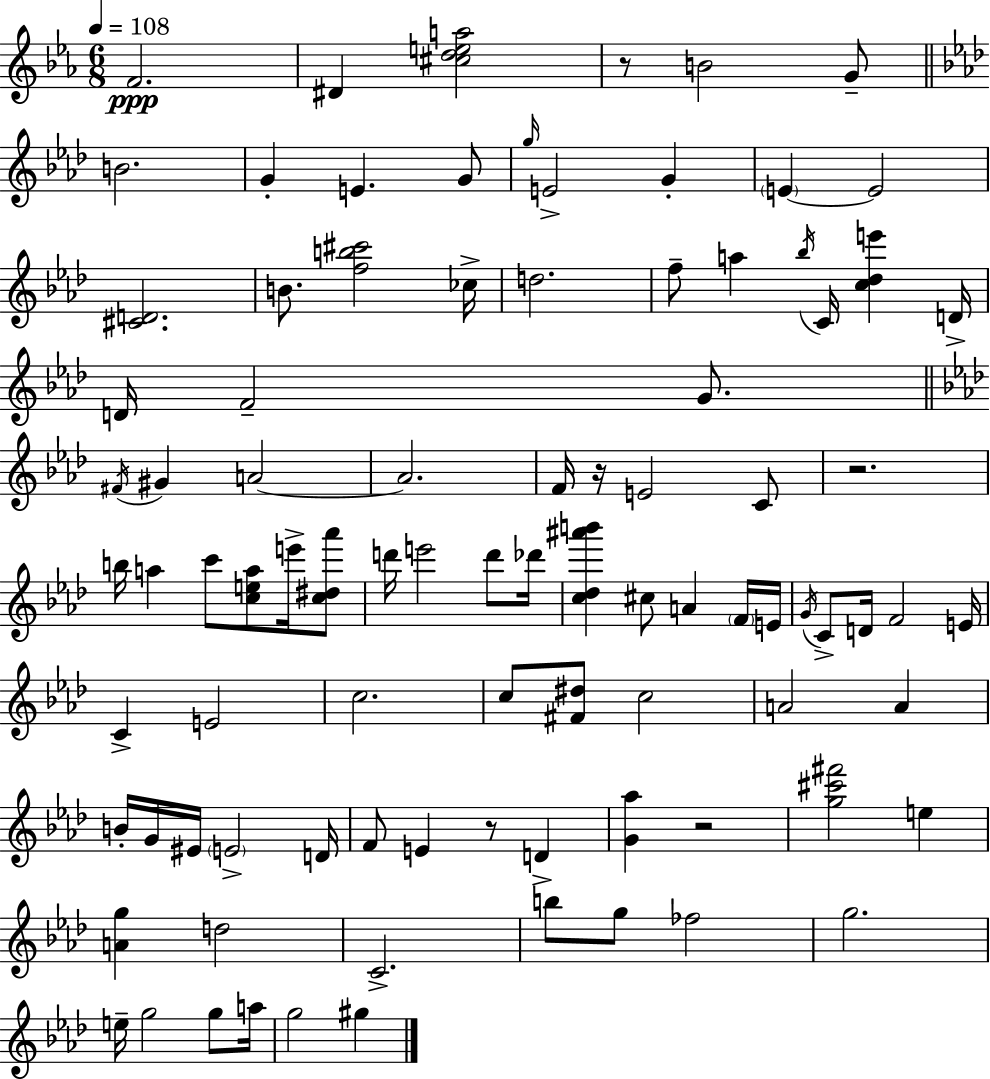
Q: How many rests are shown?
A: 5